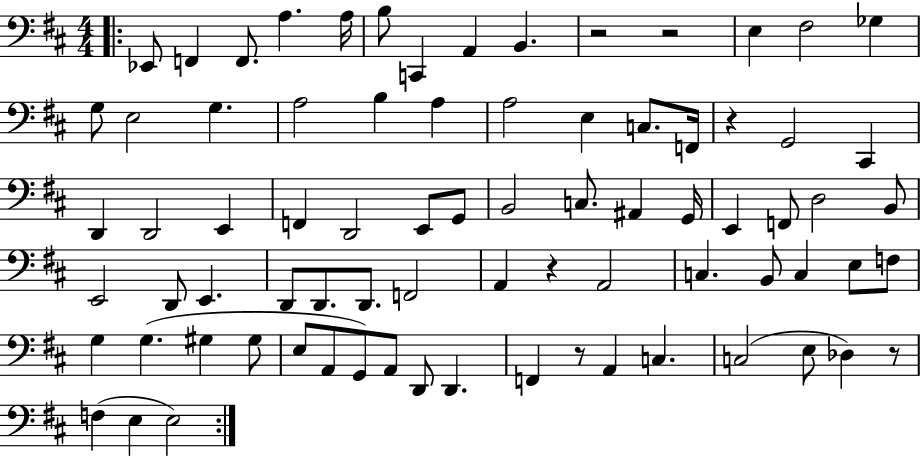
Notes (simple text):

Eb2/e F2/q F2/e. A3/q. A3/s B3/e C2/q A2/q B2/q. R/h R/h E3/q F#3/h Gb3/q G3/e E3/h G3/q. A3/h B3/q A3/q A3/h E3/q C3/e. F2/s R/q G2/h C#2/q D2/q D2/h E2/q F2/q D2/h E2/e G2/e B2/h C3/e. A#2/q G2/s E2/q F2/e D3/h B2/e E2/h D2/e E2/q. D2/e D2/e. D2/e. F2/h A2/q R/q A2/h C3/q. B2/e C3/q E3/e F3/e G3/q G3/q. G#3/q G#3/e E3/e A2/e G2/e A2/e D2/e D2/q. F2/q R/e A2/q C3/q. C3/h E3/e Db3/q R/e F3/q E3/q E3/h